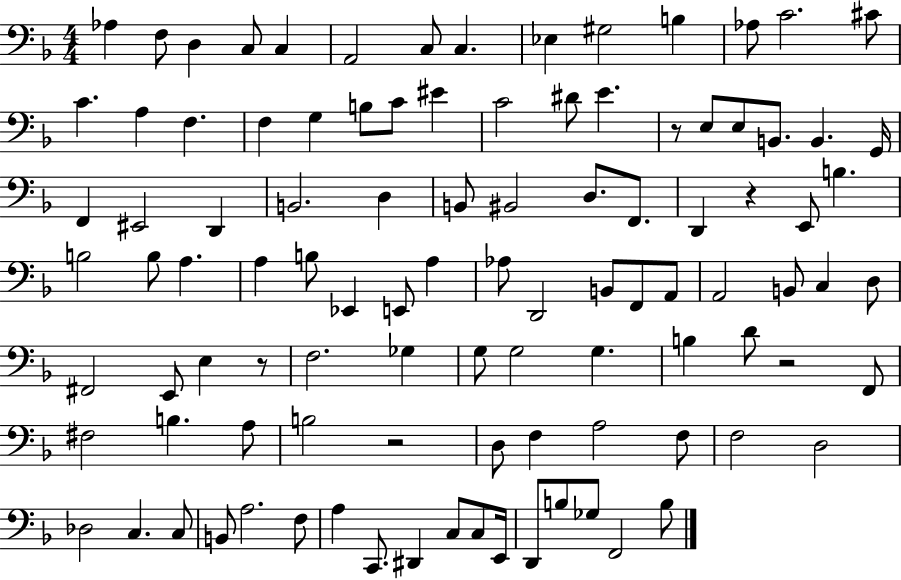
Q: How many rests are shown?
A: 5